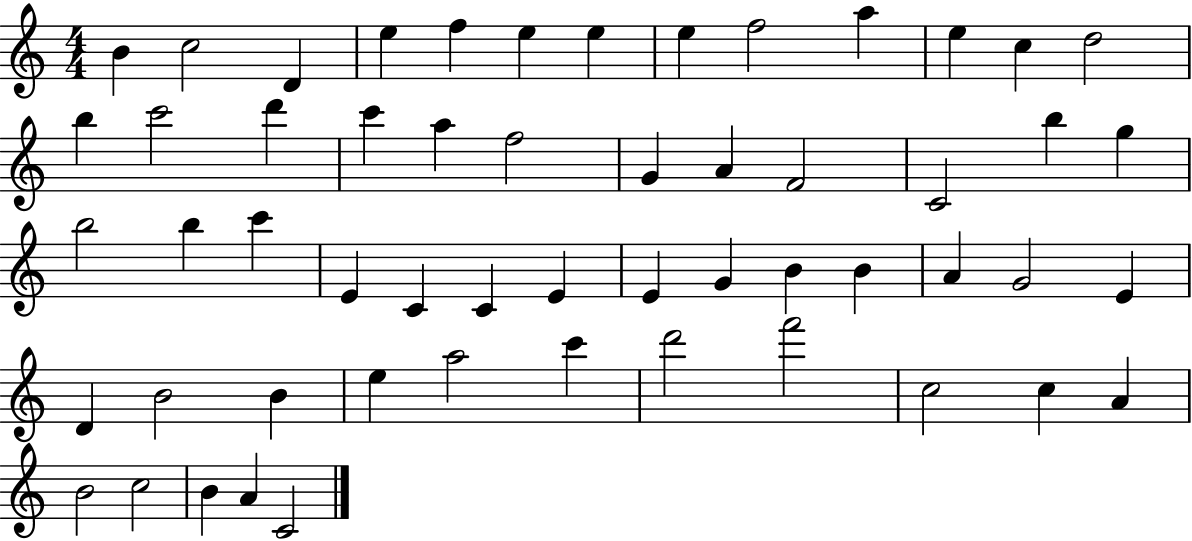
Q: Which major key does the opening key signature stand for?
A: C major